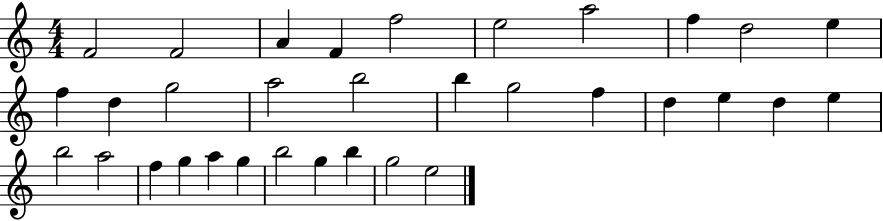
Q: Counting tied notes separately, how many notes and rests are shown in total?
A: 33